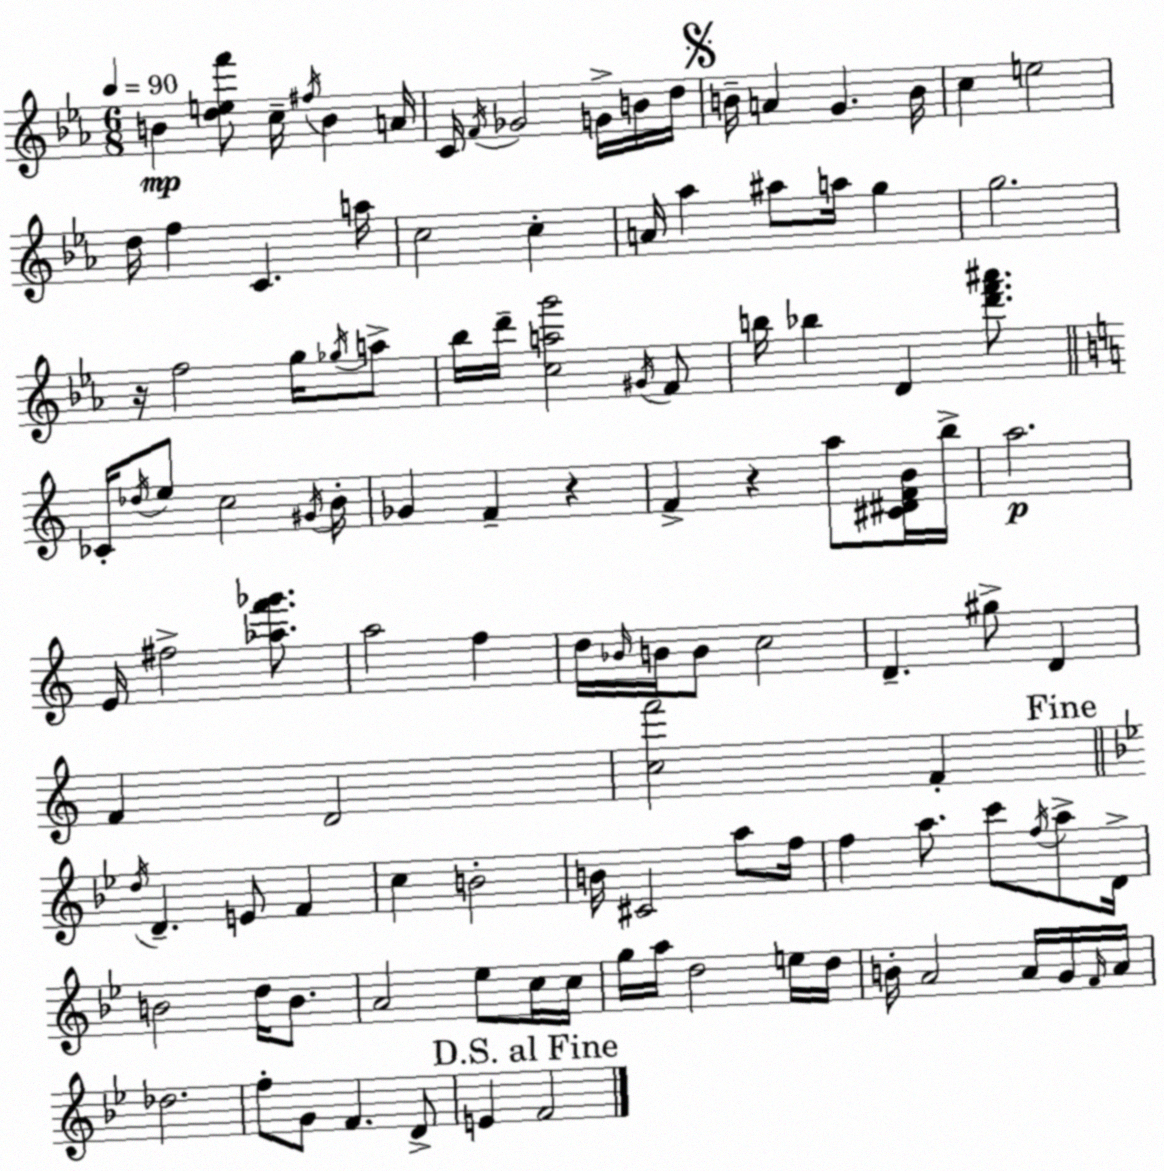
X:1
T:
M:6/8
L:1/8
Q:1/4=90
K:Cm
!mp!=B2 [d=ef'] !tenuto!c/2 {/^f/2} =B2 =A/2 | C/2 {/F/2} _G4 !accent!=G/2 =B/2 d/2 !segno!| !tenuto!=B/2 =A2 G3 =B/2 | c2 =e4 |
d/2 f2 C3 =a/2 | c4 .c2 | =A/2 _a2 ^a =a/2 g2 | g6 |
z/2 f4 g/2 {/_g/2} !accent!=a | b/2 !tenuto!d'/2 [c=ag']4 {/^G/2} F | =b/2 _b2 D2 [d'f'^a']3/2 ||
K:Am
._C/2 {/_d/2} e =c4 {/^G/2} .B/2 | _G2 !tenuto!F2 z2 | !accent!F2 z2 a [^C^DFB]/2 !accent!b/2 | !p!a6 |
E/2 !accent!^f4 [_a=f'_g']3/2 | a4 f2 | d/2 {_B/2} =B/2 =B c4 | !tenuto!D3 !accent!^g D2 |
F2 D4 | [cf']4 .F2 "^Fine"||
K:Gm
{/d/2} !tenuto!D3 =E F2 | c2 .=B4 | =B/2 ^C4 a f/2 | f2 a3/2 c' {/f/2} !accent!a !accent!D/2 |
=B4 d/2 =B3/2 | A4 e c/2 c/2 | g/2 a/2 d4 =e/2 d/2 | .=B/2 A4 A/2 G/2 {F/2} A/2 |
_d6 | .f G F3 !accent!D | =E2 F4 "^D.S. al Fine"|]